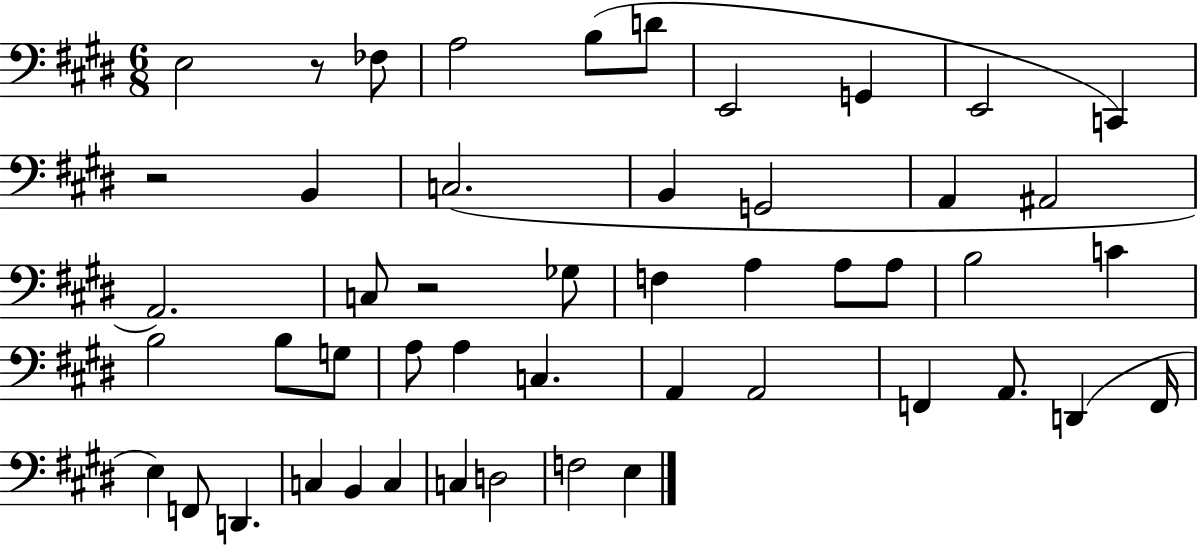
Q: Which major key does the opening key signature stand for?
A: E major